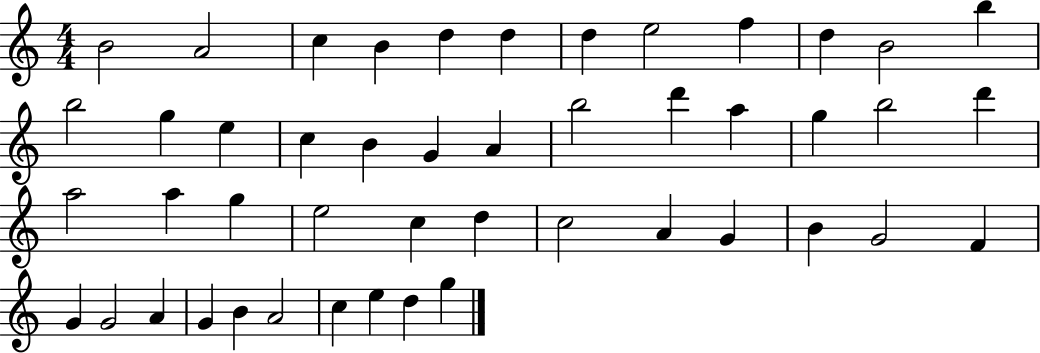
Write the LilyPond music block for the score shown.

{
  \clef treble
  \numericTimeSignature
  \time 4/4
  \key c \major
  b'2 a'2 | c''4 b'4 d''4 d''4 | d''4 e''2 f''4 | d''4 b'2 b''4 | \break b''2 g''4 e''4 | c''4 b'4 g'4 a'4 | b''2 d'''4 a''4 | g''4 b''2 d'''4 | \break a''2 a''4 g''4 | e''2 c''4 d''4 | c''2 a'4 g'4 | b'4 g'2 f'4 | \break g'4 g'2 a'4 | g'4 b'4 a'2 | c''4 e''4 d''4 g''4 | \bar "|."
}